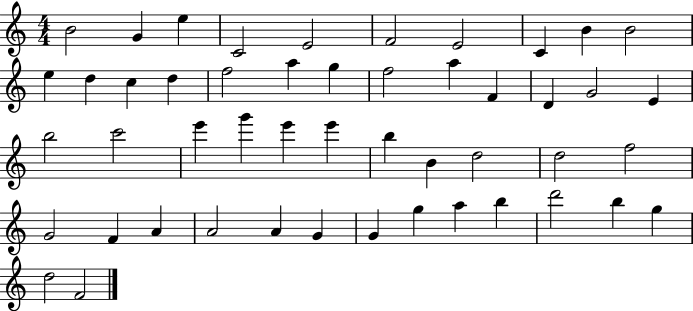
X:1
T:
M:4/4
L:1/8
K:C
B4 G2 e2 | C4 E4 | F4 E4 | C2 B2 B4 |
e2 d2 c2 d2 | f4 a2 g2 | f4 a2 F2 | D2 G4 E2 |
b4 c'4 | e'2 g'2 e'2 e'2 | b2 B2 d4 | d4 f4 |
G4 F2 A2 | A4 A2 G2 | G2 g2 a2 b2 | d'4 b2 g2 |
d4 F4 |]